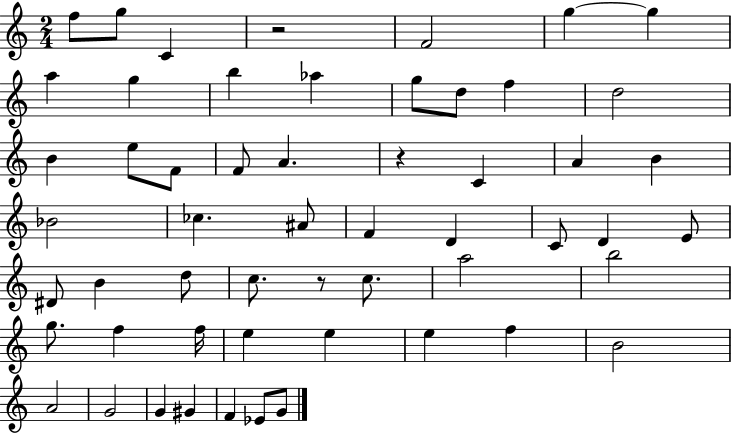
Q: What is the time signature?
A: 2/4